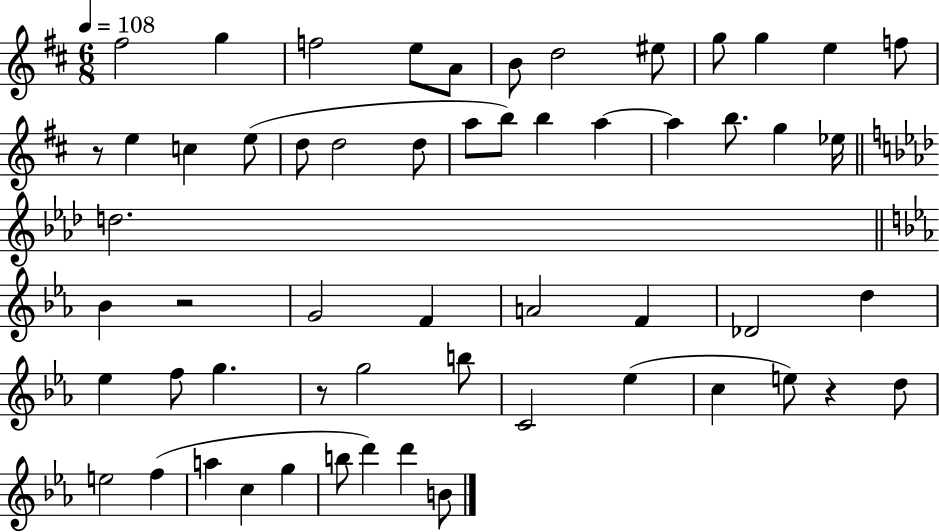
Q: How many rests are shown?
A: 4